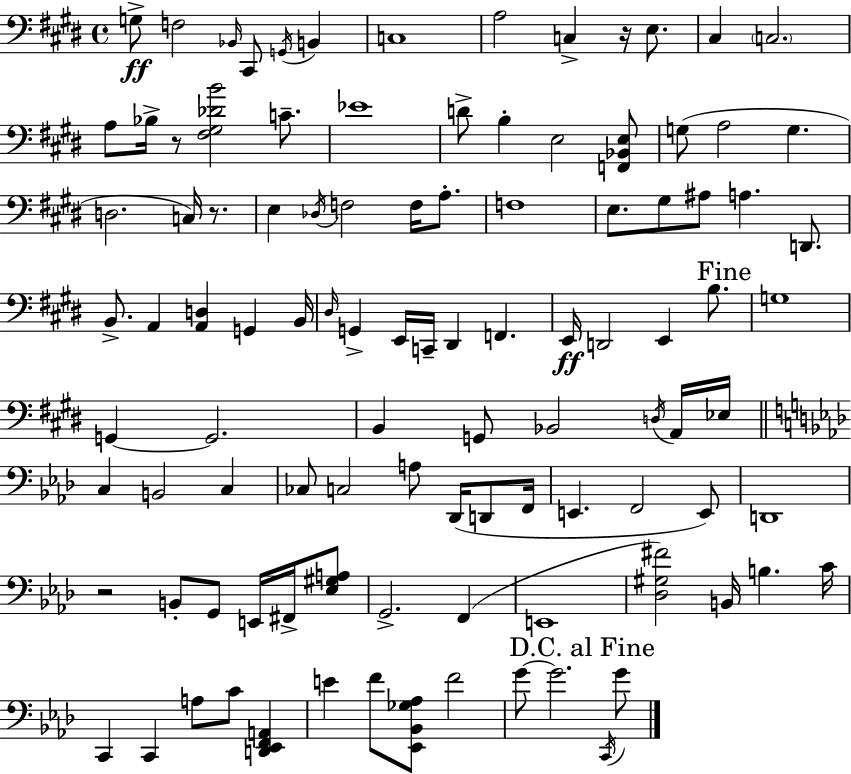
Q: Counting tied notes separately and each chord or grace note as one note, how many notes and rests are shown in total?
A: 103